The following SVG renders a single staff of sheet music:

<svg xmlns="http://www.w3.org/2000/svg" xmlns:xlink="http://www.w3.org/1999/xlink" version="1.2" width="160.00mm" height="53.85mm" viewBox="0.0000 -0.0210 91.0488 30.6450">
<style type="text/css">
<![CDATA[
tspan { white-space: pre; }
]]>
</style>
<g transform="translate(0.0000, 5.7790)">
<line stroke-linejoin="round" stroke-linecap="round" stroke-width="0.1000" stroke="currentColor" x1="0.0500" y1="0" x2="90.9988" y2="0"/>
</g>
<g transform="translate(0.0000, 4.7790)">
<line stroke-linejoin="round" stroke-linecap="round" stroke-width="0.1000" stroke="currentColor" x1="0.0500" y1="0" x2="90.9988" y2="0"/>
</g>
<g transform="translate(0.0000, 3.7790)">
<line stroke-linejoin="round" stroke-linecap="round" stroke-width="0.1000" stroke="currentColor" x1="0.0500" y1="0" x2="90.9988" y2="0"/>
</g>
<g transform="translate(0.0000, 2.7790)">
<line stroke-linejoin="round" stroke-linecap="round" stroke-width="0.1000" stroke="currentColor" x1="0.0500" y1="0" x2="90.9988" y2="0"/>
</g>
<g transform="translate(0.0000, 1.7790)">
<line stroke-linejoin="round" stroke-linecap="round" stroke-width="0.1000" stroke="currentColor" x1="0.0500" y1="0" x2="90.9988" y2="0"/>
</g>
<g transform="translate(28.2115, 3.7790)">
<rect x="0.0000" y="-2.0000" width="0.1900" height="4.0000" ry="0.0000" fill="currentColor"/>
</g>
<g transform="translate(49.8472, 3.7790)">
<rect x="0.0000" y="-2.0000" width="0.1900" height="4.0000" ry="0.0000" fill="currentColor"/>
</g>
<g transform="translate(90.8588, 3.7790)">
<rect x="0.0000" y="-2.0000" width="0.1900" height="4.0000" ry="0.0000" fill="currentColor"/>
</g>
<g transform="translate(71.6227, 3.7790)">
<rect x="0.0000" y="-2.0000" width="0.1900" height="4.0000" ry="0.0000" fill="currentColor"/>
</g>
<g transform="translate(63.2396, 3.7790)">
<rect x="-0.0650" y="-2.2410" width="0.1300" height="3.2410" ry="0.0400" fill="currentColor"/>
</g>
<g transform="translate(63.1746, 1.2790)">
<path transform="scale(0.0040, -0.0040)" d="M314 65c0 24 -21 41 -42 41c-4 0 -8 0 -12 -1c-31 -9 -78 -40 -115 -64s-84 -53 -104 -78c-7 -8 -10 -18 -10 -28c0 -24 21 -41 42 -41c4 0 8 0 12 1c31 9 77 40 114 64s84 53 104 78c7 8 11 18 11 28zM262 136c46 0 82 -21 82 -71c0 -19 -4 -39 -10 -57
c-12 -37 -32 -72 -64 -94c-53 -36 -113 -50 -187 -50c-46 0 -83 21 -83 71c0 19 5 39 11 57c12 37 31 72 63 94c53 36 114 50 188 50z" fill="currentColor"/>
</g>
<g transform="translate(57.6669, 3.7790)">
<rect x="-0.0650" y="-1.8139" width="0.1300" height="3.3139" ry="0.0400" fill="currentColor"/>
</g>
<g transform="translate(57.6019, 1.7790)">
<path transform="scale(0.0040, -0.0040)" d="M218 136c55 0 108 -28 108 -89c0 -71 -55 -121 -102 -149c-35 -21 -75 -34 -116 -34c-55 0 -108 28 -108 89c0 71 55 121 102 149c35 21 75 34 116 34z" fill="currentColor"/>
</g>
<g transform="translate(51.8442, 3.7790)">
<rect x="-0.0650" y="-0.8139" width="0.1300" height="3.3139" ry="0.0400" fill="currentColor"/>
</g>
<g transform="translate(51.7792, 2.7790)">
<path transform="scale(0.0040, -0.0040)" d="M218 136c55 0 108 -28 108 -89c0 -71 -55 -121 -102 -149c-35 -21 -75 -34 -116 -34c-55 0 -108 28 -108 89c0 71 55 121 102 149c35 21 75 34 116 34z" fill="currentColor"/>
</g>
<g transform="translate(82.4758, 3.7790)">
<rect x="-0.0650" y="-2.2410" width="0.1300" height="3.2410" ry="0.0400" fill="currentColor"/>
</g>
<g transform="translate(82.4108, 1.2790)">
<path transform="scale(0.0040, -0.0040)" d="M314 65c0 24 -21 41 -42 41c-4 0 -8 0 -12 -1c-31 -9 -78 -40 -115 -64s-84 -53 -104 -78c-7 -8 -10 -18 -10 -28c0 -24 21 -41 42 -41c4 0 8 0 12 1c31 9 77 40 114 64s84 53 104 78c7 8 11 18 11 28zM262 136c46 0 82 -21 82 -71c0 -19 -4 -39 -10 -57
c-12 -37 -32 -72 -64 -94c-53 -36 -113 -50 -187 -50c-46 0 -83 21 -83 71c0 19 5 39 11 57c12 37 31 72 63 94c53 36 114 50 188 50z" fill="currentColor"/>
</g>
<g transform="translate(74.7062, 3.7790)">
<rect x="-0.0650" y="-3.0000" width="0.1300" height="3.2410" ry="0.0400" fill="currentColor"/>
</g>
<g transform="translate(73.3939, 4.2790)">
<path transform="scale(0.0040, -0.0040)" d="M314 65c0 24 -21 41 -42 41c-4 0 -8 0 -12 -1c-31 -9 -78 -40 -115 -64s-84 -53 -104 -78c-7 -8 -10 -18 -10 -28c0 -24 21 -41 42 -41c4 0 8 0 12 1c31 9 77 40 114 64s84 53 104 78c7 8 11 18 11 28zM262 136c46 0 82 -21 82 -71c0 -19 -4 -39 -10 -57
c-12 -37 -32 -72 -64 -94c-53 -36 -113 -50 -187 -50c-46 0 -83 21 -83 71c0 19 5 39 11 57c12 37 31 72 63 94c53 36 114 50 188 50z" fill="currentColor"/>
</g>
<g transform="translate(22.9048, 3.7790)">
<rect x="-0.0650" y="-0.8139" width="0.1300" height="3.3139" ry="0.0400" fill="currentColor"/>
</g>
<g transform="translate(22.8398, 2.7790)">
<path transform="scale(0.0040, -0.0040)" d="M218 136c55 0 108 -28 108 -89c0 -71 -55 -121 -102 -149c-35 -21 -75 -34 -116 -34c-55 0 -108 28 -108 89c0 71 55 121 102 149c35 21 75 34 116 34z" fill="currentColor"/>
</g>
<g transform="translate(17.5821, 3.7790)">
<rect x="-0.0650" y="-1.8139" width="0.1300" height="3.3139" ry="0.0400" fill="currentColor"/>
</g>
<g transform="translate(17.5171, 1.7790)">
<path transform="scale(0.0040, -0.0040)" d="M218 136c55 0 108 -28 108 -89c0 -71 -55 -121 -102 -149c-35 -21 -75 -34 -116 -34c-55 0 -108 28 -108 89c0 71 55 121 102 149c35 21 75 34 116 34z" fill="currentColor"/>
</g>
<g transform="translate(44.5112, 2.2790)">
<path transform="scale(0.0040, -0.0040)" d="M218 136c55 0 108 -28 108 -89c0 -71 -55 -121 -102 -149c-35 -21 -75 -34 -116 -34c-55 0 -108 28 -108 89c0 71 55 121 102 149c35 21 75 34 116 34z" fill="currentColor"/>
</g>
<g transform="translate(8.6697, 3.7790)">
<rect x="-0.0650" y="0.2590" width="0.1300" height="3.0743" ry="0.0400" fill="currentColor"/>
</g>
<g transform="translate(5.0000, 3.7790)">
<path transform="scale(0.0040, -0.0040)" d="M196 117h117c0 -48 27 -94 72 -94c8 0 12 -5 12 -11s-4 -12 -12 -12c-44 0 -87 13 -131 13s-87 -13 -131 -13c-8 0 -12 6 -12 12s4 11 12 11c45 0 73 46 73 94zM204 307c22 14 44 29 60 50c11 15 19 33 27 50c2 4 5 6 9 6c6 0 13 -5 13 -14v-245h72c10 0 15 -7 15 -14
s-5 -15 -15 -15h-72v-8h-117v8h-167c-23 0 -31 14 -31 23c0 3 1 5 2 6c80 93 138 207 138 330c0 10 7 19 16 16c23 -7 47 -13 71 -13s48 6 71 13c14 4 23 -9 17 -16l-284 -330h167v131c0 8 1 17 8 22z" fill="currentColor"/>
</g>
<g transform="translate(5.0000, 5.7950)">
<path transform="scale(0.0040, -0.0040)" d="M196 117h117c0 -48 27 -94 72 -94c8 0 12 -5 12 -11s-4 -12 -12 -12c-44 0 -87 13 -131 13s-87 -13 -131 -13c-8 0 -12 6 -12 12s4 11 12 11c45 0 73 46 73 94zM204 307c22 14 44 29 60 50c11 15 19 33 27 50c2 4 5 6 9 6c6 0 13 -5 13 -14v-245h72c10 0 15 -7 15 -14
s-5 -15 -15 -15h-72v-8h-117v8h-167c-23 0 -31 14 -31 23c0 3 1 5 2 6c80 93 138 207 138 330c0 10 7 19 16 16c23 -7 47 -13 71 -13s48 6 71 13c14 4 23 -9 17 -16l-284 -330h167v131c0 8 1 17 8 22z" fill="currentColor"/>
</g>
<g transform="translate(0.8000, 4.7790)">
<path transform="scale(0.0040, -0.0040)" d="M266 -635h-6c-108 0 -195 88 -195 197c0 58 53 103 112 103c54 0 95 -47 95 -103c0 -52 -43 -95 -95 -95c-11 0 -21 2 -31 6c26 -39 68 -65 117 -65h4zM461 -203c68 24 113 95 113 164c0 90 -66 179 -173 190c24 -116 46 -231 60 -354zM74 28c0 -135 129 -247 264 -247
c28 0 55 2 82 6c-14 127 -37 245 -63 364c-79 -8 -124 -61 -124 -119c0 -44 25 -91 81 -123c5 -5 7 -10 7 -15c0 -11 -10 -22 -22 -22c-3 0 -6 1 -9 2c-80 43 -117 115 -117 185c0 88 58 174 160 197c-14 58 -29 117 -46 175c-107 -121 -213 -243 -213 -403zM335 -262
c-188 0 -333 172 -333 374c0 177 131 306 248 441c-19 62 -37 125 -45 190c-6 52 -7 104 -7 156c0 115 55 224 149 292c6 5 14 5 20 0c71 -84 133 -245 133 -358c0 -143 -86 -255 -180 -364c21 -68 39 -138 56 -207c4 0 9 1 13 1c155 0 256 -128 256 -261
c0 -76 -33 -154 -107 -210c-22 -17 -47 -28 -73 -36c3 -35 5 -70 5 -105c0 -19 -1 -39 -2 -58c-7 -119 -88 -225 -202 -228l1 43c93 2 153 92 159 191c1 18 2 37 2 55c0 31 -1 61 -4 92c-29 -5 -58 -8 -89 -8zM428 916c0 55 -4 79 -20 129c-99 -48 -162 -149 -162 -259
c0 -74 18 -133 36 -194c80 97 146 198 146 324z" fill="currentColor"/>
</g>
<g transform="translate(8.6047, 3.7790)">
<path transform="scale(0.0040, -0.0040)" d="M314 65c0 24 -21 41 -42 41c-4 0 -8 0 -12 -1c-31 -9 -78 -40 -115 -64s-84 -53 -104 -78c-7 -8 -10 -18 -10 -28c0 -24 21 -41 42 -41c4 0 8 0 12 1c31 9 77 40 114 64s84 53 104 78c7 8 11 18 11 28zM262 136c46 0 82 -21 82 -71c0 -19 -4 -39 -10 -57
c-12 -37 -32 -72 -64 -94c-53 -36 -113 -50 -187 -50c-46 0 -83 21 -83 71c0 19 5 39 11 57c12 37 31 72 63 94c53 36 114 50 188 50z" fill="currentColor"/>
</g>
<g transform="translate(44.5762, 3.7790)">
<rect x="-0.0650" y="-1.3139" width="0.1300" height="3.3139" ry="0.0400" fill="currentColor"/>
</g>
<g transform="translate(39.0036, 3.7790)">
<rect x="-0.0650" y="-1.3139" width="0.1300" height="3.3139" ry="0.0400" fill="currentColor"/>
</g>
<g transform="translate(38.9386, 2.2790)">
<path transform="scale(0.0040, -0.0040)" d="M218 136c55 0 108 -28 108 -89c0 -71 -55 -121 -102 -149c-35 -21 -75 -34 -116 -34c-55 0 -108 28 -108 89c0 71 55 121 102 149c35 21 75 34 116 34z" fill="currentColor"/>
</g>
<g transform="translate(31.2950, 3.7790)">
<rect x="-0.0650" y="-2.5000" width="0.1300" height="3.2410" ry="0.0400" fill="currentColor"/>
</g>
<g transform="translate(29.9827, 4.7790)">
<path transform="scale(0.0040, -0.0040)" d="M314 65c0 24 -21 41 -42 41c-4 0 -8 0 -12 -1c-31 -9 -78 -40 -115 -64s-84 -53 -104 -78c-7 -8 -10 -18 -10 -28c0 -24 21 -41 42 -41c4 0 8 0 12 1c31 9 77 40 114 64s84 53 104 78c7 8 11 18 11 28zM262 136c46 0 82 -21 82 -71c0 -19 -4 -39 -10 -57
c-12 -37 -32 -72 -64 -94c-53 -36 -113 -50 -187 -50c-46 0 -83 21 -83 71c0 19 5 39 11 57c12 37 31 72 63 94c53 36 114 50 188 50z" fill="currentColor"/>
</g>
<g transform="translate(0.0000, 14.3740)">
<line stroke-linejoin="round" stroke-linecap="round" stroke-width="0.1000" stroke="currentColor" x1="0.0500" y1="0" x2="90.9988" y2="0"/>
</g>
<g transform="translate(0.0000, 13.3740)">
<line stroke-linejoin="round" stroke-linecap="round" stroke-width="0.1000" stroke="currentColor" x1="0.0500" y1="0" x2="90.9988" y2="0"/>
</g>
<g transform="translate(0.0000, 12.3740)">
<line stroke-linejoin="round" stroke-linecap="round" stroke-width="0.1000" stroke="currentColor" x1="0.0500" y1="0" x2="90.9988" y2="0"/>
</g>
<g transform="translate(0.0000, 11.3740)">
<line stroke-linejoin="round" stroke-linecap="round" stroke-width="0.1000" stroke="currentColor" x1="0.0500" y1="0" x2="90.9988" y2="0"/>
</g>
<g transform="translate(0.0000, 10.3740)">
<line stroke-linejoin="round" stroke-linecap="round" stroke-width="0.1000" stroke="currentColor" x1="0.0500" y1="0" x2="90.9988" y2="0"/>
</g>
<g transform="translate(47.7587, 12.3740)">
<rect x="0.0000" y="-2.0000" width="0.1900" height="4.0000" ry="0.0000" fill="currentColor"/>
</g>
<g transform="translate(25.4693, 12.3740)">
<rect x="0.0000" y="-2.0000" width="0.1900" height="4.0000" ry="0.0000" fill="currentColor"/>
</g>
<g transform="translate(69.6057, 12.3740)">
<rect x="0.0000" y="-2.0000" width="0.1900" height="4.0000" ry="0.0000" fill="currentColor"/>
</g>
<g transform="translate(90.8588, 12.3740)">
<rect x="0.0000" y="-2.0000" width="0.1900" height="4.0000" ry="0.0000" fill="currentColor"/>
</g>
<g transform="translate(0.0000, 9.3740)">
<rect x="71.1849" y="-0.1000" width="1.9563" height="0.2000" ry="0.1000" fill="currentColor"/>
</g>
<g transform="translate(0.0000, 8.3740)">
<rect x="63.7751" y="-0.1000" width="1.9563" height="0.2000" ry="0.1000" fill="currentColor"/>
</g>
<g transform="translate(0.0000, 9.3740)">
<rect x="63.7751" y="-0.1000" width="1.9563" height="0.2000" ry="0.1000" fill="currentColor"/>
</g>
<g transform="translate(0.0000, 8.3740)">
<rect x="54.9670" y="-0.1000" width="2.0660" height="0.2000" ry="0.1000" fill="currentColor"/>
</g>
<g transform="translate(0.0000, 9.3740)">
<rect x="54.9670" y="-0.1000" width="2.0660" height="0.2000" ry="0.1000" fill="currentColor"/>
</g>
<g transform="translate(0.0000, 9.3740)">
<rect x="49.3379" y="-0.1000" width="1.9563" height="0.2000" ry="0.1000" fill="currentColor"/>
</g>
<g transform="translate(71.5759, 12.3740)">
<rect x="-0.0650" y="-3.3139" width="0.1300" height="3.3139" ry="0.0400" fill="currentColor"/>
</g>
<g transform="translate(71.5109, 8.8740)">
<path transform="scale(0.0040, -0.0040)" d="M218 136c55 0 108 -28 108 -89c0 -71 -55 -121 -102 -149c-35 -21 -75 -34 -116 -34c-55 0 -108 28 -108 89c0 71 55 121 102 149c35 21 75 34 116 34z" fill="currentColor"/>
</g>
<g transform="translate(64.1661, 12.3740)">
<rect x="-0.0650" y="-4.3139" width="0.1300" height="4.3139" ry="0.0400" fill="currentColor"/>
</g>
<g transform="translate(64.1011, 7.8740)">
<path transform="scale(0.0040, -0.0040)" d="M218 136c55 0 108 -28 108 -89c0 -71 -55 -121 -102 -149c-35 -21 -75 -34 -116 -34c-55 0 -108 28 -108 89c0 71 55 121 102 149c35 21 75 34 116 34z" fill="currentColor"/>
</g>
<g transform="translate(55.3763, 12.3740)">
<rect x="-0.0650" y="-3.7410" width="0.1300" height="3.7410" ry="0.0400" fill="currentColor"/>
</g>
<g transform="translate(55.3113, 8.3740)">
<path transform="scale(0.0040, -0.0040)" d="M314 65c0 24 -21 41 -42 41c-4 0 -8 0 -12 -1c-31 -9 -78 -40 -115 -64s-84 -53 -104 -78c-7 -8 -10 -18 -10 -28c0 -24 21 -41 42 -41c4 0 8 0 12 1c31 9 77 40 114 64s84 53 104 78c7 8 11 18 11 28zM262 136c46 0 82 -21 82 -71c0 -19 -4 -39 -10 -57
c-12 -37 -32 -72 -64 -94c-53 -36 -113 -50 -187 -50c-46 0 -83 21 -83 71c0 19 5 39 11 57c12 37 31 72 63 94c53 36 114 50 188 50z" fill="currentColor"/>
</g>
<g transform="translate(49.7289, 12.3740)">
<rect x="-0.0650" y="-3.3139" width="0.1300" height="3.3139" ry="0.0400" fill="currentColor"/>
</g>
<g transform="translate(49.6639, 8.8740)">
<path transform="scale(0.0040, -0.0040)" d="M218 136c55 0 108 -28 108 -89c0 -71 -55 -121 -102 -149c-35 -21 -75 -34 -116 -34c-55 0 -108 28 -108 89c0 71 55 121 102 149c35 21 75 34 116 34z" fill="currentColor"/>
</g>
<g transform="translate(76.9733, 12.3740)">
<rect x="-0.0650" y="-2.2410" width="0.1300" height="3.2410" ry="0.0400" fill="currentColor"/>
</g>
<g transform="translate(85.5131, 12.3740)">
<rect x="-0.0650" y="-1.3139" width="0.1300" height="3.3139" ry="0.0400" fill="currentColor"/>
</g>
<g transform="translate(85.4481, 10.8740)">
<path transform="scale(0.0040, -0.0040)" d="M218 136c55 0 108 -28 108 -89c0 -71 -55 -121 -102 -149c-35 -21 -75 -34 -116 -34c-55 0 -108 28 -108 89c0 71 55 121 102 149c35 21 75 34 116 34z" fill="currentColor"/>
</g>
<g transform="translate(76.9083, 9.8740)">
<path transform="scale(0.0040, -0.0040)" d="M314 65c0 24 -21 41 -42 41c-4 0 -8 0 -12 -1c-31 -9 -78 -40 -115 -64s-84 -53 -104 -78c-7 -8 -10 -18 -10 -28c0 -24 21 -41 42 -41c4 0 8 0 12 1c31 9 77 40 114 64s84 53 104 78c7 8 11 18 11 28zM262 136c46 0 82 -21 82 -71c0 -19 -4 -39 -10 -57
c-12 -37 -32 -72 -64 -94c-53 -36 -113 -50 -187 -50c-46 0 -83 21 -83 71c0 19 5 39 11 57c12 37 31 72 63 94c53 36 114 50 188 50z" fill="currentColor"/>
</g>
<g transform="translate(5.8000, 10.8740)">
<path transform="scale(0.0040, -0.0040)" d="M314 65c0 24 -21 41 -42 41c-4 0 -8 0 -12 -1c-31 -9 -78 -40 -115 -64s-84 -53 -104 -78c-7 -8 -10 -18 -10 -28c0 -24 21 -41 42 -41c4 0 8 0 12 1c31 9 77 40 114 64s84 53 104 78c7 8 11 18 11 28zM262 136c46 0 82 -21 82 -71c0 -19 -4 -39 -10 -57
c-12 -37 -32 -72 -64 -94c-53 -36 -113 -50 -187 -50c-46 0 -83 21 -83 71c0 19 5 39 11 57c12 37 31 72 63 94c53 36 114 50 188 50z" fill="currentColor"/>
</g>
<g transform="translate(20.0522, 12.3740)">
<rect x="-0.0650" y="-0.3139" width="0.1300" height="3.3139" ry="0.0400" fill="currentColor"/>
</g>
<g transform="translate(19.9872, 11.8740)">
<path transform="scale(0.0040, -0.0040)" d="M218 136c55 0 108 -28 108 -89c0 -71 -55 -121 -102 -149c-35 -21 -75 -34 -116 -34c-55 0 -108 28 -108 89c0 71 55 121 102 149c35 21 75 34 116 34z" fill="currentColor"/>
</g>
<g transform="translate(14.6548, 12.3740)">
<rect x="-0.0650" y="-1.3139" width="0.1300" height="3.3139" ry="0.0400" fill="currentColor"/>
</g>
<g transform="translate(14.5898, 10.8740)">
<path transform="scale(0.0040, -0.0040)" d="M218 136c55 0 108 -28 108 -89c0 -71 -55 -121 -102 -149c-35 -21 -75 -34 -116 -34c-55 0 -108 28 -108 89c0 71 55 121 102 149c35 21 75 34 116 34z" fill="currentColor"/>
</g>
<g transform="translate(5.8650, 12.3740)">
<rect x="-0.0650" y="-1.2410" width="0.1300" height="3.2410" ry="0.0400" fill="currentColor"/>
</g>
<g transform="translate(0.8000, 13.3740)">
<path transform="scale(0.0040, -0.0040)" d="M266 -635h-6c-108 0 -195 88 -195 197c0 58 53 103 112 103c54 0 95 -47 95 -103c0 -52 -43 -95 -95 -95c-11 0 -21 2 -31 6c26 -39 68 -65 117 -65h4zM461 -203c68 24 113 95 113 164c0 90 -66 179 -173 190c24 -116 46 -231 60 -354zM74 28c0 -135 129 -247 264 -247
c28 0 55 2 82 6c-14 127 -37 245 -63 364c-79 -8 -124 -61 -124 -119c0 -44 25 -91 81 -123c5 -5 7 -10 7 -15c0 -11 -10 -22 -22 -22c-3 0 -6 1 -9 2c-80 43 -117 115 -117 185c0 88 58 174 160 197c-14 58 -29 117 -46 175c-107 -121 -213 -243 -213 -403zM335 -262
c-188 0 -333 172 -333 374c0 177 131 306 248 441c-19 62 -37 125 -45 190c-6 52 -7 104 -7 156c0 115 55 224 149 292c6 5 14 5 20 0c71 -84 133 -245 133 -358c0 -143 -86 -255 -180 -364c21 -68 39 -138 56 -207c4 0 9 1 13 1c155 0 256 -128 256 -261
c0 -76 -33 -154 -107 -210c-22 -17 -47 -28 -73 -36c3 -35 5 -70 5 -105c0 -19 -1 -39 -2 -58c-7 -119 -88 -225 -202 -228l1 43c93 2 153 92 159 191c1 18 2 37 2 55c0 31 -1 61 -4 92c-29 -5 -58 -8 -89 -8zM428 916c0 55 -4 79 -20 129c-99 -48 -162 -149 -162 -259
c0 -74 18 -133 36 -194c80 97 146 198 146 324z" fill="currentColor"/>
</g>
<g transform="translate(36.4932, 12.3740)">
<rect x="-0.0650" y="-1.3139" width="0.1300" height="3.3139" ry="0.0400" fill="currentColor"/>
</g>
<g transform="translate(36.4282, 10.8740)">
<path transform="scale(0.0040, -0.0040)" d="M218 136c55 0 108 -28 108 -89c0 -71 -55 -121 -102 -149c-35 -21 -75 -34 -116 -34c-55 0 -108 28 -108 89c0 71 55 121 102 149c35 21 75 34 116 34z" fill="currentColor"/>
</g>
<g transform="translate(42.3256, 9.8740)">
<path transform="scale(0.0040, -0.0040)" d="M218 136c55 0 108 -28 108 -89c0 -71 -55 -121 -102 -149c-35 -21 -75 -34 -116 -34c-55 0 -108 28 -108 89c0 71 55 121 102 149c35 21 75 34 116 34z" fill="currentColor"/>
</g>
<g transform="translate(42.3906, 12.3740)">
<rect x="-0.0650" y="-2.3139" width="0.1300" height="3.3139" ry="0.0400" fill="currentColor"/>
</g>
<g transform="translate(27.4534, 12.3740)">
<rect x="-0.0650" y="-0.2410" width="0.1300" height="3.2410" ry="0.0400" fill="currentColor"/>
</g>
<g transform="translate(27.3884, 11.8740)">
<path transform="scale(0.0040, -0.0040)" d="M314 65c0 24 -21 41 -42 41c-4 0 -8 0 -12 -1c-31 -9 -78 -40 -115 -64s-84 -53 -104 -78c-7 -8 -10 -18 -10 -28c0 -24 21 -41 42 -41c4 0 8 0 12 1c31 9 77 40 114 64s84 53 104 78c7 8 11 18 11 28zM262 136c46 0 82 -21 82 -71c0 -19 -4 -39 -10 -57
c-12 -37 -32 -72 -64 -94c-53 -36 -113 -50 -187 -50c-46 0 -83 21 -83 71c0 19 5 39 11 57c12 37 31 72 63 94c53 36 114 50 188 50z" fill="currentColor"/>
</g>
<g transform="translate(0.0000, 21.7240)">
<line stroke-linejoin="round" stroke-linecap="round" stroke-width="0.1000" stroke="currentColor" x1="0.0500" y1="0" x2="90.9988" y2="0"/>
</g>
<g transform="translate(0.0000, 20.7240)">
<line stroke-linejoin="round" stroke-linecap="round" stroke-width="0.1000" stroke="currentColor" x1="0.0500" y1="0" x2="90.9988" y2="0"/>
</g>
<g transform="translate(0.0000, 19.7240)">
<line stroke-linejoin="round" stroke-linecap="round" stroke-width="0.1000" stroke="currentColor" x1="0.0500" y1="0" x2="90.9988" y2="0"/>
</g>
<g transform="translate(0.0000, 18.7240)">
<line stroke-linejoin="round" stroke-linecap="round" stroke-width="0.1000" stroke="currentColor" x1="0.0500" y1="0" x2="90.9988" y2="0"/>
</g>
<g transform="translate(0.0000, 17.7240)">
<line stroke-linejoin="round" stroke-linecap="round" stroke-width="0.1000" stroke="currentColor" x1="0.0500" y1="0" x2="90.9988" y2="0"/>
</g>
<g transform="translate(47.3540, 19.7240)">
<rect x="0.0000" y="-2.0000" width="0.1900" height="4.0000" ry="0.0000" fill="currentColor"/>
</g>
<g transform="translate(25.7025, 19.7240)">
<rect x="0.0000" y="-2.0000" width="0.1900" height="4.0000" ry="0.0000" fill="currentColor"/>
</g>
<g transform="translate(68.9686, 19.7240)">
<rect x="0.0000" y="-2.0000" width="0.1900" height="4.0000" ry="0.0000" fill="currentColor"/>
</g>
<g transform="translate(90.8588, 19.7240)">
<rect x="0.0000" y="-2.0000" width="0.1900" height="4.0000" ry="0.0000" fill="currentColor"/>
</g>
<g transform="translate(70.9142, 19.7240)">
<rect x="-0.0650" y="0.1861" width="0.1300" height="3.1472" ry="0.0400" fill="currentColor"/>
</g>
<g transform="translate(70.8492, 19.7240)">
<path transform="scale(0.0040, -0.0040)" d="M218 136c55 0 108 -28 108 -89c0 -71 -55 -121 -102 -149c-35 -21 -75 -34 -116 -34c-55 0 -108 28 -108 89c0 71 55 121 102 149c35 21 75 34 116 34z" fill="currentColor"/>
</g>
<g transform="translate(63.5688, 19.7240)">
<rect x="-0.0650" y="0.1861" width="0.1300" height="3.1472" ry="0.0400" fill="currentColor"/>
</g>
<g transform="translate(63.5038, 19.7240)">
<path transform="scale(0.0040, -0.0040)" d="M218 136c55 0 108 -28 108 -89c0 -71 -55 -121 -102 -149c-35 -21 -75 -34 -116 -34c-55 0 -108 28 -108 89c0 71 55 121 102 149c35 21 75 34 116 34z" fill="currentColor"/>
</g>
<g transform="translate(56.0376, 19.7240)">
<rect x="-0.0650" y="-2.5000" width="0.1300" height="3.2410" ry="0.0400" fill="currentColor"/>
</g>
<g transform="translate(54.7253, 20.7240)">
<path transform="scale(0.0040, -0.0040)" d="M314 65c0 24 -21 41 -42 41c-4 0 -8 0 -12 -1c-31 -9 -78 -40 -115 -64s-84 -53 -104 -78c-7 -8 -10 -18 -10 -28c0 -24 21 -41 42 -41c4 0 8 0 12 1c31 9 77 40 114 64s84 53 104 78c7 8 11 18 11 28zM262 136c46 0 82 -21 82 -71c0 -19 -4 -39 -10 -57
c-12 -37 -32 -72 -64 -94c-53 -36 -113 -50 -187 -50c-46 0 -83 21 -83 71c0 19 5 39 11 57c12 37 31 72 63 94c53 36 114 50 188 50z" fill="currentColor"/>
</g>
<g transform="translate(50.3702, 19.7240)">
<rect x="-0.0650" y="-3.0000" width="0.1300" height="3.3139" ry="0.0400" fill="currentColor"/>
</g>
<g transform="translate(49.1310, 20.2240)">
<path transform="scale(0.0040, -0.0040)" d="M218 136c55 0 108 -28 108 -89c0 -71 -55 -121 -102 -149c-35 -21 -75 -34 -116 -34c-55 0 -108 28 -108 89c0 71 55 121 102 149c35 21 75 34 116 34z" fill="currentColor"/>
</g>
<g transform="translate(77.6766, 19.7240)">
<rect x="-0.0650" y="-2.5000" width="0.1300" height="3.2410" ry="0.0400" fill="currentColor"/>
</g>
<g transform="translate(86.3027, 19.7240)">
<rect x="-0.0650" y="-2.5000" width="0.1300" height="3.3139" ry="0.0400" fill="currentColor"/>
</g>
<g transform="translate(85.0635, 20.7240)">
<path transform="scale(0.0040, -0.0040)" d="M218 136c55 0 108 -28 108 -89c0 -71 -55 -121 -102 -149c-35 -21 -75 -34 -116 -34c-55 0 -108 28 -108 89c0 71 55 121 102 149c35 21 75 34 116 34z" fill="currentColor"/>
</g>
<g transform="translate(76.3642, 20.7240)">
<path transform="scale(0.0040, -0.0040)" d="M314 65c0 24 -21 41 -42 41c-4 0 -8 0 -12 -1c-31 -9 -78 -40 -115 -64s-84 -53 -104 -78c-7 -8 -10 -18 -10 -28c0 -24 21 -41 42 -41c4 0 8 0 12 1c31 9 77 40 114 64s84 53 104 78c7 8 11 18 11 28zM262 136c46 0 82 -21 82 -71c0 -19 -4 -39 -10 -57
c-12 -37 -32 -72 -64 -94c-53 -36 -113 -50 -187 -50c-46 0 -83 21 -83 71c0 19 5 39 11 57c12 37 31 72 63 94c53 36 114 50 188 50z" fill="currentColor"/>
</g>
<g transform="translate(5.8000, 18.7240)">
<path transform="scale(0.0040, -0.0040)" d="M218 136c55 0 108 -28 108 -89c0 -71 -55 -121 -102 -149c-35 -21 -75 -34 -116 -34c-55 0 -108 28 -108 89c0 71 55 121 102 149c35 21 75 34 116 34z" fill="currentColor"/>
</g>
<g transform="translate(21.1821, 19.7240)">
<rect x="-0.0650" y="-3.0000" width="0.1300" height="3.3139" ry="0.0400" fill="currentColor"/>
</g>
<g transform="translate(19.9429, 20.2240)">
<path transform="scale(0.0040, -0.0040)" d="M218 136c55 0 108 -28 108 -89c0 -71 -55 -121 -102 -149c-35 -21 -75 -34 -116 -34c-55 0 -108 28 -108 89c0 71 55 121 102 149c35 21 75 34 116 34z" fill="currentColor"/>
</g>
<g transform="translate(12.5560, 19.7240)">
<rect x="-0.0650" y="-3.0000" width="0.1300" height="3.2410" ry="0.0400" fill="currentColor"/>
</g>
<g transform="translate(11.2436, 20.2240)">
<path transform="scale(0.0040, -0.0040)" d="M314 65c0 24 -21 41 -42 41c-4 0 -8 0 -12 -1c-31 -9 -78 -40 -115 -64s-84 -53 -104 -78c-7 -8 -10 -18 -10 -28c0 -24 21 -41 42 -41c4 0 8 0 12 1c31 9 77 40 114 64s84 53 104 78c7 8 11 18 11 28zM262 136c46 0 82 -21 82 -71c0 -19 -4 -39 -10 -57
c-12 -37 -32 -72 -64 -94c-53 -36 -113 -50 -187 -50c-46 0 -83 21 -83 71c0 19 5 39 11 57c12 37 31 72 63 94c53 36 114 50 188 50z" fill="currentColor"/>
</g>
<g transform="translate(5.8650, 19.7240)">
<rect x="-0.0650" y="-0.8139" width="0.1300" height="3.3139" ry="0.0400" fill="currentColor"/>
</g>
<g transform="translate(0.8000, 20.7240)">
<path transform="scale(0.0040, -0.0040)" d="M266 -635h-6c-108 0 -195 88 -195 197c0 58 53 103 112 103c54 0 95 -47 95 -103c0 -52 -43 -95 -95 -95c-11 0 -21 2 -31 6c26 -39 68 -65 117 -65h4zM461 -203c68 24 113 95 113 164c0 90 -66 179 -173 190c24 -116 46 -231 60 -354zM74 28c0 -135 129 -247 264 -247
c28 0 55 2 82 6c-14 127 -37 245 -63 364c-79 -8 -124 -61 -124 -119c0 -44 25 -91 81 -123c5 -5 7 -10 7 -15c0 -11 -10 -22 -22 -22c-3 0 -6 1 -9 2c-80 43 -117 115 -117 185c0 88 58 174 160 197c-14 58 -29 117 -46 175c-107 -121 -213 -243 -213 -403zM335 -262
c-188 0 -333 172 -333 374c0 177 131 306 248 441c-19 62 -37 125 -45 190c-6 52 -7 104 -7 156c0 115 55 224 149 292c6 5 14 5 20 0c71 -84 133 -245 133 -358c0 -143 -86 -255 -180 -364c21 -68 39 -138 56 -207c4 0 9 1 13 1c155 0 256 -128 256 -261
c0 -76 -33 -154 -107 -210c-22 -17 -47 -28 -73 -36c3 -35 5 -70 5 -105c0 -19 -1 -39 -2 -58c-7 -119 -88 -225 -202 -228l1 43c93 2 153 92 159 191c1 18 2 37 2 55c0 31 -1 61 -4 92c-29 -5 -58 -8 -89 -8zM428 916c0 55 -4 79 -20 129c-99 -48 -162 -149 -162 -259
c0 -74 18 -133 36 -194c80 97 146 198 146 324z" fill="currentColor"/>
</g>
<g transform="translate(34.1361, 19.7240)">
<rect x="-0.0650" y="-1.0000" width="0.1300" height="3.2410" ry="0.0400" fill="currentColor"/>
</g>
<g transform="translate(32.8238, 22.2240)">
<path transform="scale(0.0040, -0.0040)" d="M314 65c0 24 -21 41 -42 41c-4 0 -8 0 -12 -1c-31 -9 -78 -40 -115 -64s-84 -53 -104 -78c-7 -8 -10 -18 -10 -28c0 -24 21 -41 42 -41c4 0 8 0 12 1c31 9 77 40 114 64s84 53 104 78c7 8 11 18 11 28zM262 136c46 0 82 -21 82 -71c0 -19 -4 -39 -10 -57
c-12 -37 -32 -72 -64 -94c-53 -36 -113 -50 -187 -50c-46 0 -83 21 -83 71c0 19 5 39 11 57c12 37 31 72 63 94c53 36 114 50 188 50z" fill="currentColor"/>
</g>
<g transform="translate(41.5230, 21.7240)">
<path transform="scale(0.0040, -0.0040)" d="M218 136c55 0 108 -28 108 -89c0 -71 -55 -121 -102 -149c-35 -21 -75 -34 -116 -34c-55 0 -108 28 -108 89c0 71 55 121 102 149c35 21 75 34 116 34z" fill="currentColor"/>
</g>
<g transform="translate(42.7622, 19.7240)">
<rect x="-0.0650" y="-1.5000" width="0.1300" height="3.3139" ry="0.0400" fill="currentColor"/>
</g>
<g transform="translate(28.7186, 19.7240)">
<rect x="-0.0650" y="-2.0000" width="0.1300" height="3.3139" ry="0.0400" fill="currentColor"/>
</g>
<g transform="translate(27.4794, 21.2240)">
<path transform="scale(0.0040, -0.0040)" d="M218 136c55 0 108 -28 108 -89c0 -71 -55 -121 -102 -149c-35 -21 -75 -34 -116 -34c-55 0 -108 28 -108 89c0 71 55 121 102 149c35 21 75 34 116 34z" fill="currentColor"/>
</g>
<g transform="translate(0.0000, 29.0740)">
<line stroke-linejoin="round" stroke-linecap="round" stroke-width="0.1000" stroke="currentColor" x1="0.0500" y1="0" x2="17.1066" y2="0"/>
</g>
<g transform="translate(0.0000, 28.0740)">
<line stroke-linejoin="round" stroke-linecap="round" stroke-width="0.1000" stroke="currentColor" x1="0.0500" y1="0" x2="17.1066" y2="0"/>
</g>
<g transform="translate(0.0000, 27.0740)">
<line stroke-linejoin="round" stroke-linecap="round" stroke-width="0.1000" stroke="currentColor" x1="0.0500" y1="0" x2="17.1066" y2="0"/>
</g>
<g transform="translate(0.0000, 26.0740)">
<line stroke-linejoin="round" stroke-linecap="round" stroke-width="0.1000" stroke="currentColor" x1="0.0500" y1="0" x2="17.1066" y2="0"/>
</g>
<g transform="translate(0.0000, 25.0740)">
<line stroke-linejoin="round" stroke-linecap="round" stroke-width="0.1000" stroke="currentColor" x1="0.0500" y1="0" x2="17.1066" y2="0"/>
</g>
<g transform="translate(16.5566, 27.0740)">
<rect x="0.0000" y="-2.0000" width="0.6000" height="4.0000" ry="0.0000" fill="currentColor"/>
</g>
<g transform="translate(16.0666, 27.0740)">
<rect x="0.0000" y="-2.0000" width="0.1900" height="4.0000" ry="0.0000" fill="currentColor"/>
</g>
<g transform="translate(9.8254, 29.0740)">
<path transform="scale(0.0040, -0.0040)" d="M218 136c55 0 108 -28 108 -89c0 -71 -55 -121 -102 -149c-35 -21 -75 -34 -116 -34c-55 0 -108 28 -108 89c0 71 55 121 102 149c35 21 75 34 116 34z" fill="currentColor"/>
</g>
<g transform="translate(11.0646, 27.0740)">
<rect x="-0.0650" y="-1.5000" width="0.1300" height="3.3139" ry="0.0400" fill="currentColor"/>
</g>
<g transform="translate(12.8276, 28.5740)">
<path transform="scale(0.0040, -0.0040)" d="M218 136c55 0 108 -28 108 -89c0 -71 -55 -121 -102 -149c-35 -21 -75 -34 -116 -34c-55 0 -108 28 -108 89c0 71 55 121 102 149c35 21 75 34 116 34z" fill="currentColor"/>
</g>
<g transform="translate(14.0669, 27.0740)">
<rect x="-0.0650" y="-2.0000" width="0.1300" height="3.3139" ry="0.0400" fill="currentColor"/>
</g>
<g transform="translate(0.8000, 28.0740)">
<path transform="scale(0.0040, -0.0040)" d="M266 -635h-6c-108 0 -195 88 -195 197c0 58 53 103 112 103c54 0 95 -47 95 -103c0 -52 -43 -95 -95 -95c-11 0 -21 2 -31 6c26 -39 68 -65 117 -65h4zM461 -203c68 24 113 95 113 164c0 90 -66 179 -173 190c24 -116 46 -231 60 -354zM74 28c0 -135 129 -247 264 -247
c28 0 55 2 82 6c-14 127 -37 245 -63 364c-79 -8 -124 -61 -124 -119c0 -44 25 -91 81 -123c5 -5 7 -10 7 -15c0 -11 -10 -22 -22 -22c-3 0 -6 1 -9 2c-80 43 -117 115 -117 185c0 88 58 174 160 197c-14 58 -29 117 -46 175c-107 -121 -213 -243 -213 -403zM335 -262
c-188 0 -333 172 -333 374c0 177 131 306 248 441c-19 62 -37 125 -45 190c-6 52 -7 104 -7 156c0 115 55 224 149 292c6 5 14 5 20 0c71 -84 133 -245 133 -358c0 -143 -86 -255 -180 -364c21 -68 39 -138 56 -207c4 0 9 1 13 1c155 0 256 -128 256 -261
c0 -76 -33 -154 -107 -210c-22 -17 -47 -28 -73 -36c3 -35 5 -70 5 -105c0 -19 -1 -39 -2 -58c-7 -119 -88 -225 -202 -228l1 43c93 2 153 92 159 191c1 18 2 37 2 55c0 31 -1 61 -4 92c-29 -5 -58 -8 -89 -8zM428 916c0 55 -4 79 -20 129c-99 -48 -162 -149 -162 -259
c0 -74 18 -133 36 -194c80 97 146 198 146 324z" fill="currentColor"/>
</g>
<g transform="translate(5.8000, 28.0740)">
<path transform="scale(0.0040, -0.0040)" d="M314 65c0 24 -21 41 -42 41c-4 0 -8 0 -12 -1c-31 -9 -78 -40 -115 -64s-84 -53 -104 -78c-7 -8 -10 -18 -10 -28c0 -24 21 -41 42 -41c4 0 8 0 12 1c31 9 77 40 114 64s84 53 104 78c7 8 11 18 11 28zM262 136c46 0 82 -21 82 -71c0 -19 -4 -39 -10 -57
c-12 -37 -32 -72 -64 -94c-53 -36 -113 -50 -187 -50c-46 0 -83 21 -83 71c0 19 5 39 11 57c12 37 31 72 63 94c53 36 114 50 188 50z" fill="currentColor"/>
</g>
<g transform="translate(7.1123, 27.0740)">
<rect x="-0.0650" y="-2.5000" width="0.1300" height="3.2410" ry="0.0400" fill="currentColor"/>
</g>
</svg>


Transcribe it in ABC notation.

X:1
T:
M:4/4
L:1/8
K:C
B4 f2 d2 | G4 e2 e2 | d2 f2 g4 | A4 g4 |
e4 e2 c2 | c4 e2 g2 | b2 c'4 d'2 | b2 g4 e2 |
d2 A4 A2 | F2 D4 E2 | A2 G4 B2 | B2 G4 G2 |
G4 E2 F2 |]